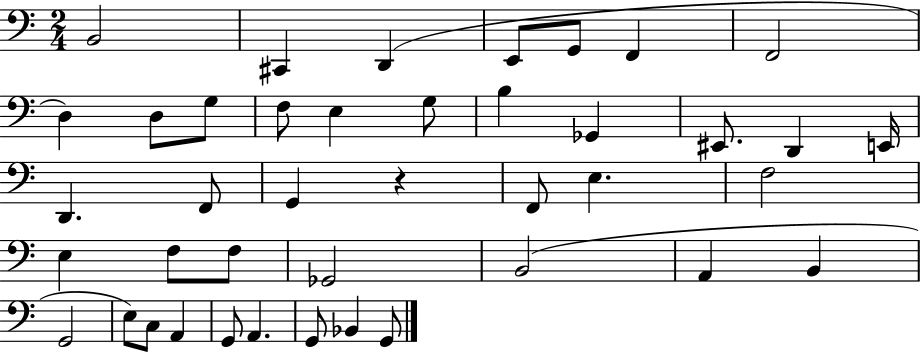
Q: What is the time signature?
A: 2/4